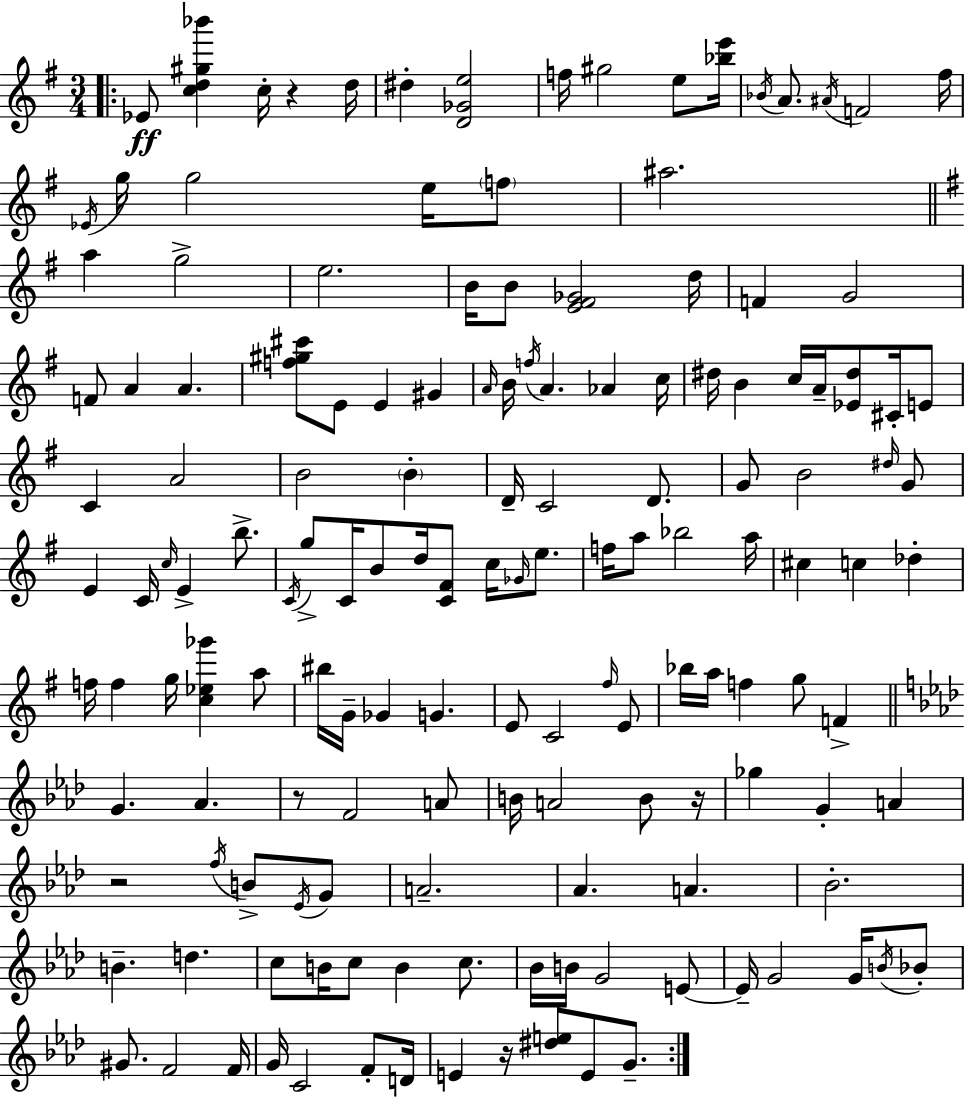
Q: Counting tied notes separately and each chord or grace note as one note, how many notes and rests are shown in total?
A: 150